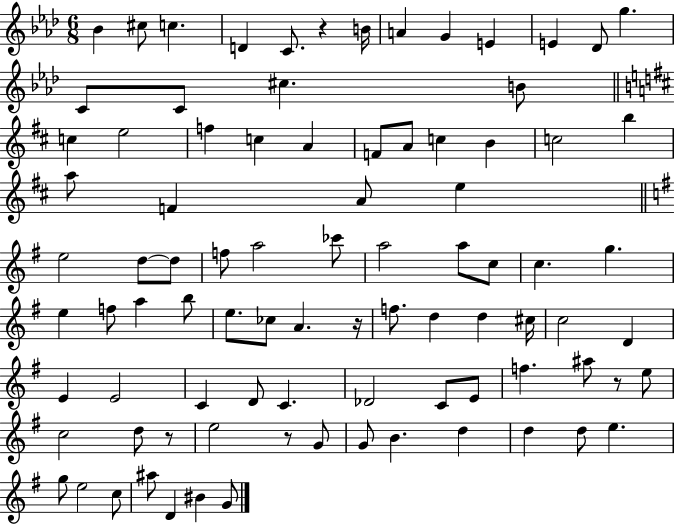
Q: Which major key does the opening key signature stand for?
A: Ab major